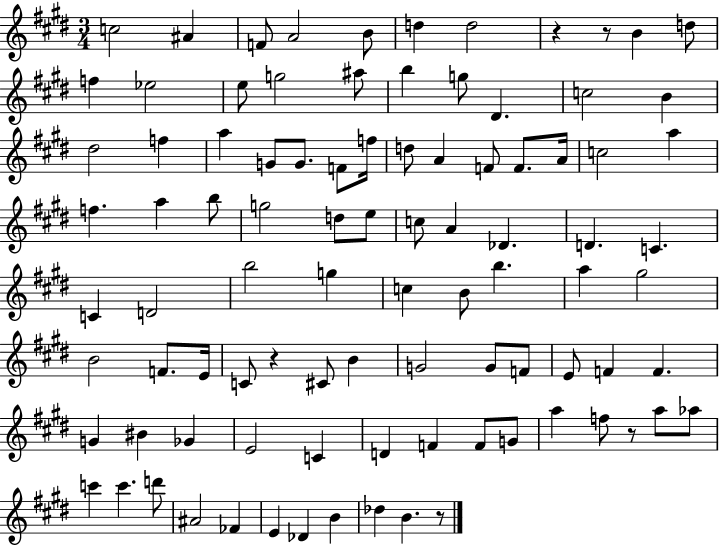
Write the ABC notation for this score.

X:1
T:
M:3/4
L:1/8
K:E
=c4 ^A2 | =F A4 B | =d2 =d4 | z2 z B2 =d |
=f2 _e4 | e =g4 ^a | b2 =g D3 | =c4 B2 |
d4 =f2 | a2 =G =G3/2 =F =f/2 | =d A2 =F =F3/2 A/2 | =c4 a2 |
=f3 a2 b | =g4 =d e | =c A2 _D3 | =D3 =C3 |
=C2 =D4 | b4 =g2 | =c2 B b3 | a2 g4 |
B4 =F3/2 E/2 | =C z2 ^C B2 | =G4 =G =F | E =F2 =F3 |
=G2 ^B2 _G2 | E4 =C2 | =D2 =F2 =F =G | a2 =f z a _a |
=c'2 =c'3 =d' | ^A4 _F2 | E2 _D2 B2 | _d2 B3 z |]